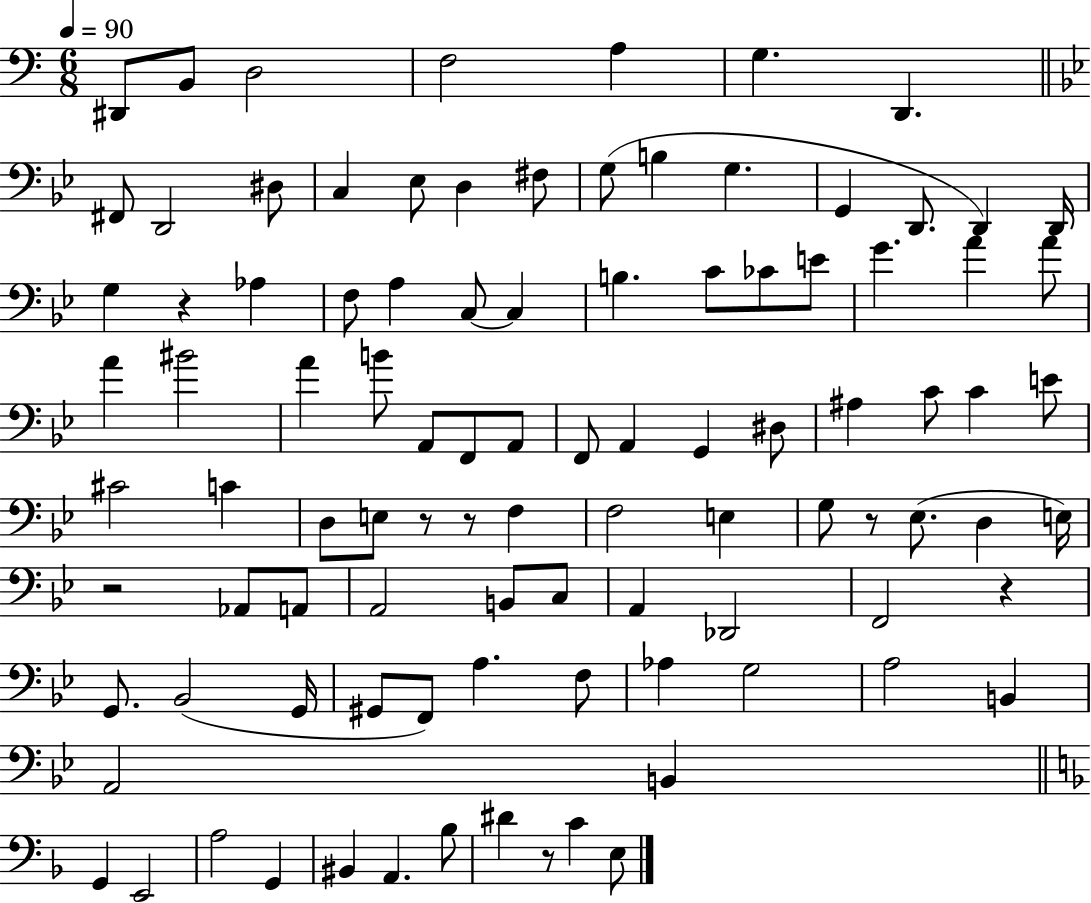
{
  \clef bass
  \numericTimeSignature
  \time 6/8
  \key c \major
  \tempo 4 = 90
  dis,8 b,8 d2 | f2 a4 | g4. d,4. | \bar "||" \break \key bes \major fis,8 d,2 dis8 | c4 ees8 d4 fis8 | g8( b4 g4. | g,4 d,8. d,4) d,16 | \break g4 r4 aes4 | f8 a4 c8~ c4 | b4. c'8 ces'8 e'8 | g'4. a'4 a'8 | \break a'4 bis'2 | a'4 b'8 a,8 f,8 a,8 | f,8 a,4 g,4 dis8 | ais4 c'8 c'4 e'8 | \break cis'2 c'4 | d8 e8 r8 r8 f4 | f2 e4 | g8 r8 ees8.( d4 e16) | \break r2 aes,8 a,8 | a,2 b,8 c8 | a,4 des,2 | f,2 r4 | \break g,8. bes,2( g,16 | gis,8 f,8) a4. f8 | aes4 g2 | a2 b,4 | \break a,2 b,4 | \bar "||" \break \key f \major g,4 e,2 | a2 g,4 | bis,4 a,4. bes8 | dis'4 r8 c'4 e8 | \break \bar "|."
}